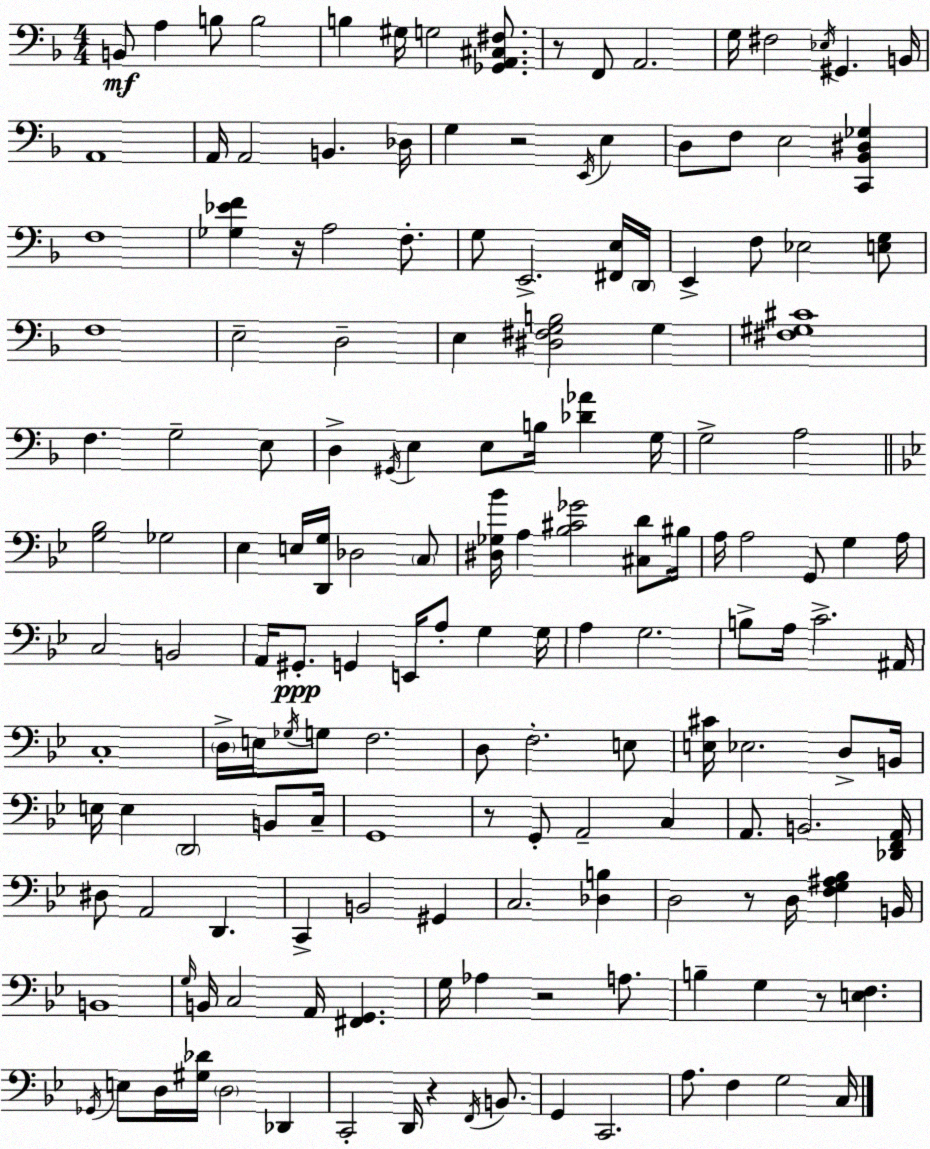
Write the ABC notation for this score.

X:1
T:
M:4/4
L:1/8
K:Dm clef=bass
!mf!=B,, A,2 =B, =B,4 | =B,2 ^G,/2 =G,4 [_G,,A,,^C,^F,]3/2 | z F,, A,,6 | G,/2 ^F,4 {/_E,/2} ^G,,3 =B,,/2 |
A,,8 | A,,/2 A,,4 =B,,3 _D,/2 | G,2 z4 {/E,,/2} E,2 | D, F, E,4 [C,,B,,^D,_G,]2 |
F,8 | [_G,_EF]2 z/2 A,4 .F,3/2 | G, !accent!E,,6 [^F,,E,]/2 D,,/2 | !accent!E,,2 F, _E,4 [=E,G,] |
F,8 | !tenuto!E,4 !tenuto!D,4 | E,2 [^D,^F,G,=B,]4 G,2 | [^F,^G,^C]8 |
F,3 !tenuto!G,4 E, | !accent!D,2 {/^G,,/2} E,2 E, =B,/2 [_D_A]2 =G,/2 | !accent!G,4 A,4 ||
K:Gm clef=bass
[G,B,]4 _G,4 | E,2 =E,/2 [D,,G,]/2 _D,4 C, | [^D,_G,B]/2 A,2 [B,^C_G]4 [^C,=D] ^B,/2 | A,/2 A,4 G,, G,2 A,/2 |
C,4 =B,,4 | A,,/2 !ppp!.^G,,3/2 =G,,2 =E,,/2 .A, =G,2 =G,/2 | A,2 G,6 | !accent!=B, A,/2 !accent!C6 ^A,,/2 |
.C,8 | !accent!D,/2 =E,/2 {/_G,/2} =G, F,6 | D, .F,6 =E, | [=E,^C]/2 _E,6 !accent!D, =B,,/2 |
=E,/2 =E,2 D,,4 =B,, !tenuto!C,/2 | G,,8 | z .G,, !tenuto!A,,4 C,2 | A,,3/2 =B,,6 [_D,,F,,A,,]/2 |
^D, A,,4 =D,,3 | !accent!C,,2 =B,,4 ^G,,2 | C,6 [_D,=B,]2 | D,4 z D,/2 [F,G,^A,B,]2 =B,,/2 |
=B,,8 | {G,/2} =B,,/2 C,4 A,,/2 [^F,,G,,]3 | G,/2 _A,2 z4 =A,3/2 | !tenuto!=B,2 G,2 z [=E,F,]3 |
{/_G,,/2} =E, D,/2 [^G,_D]/2 =D,4 _D,,2 | .C,,4 D,,/2 z2 {/F,,/2} =B,,3/2 | G,,2 C,,6 | A,3/2 F,2 G,4 C,/2 |]